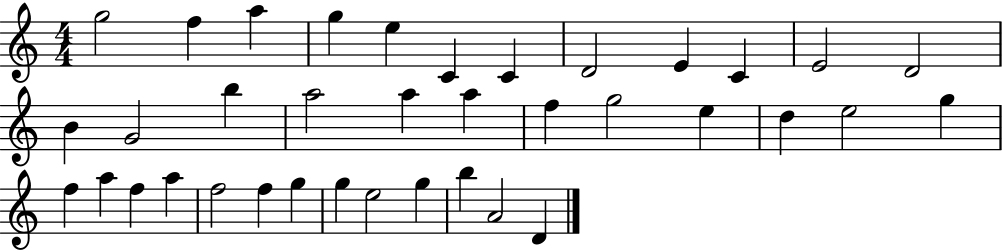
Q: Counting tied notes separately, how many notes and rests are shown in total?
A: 37